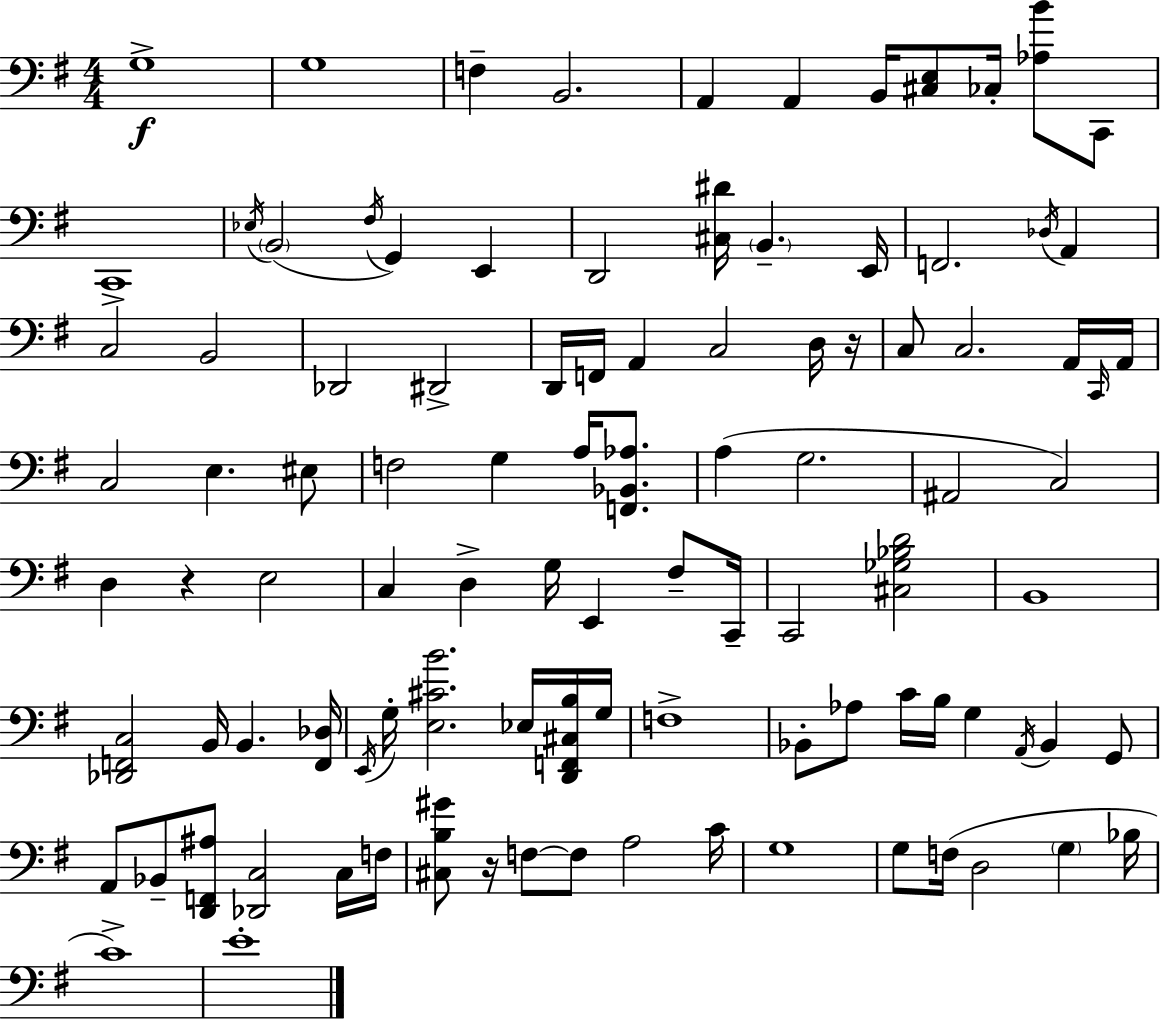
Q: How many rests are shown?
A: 3